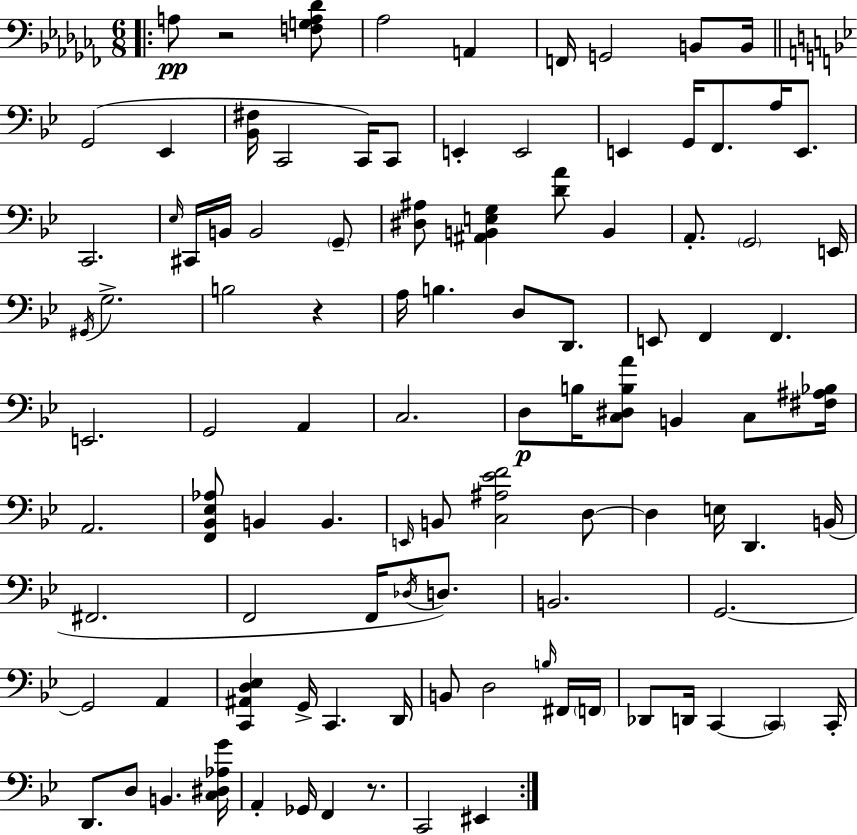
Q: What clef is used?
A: bass